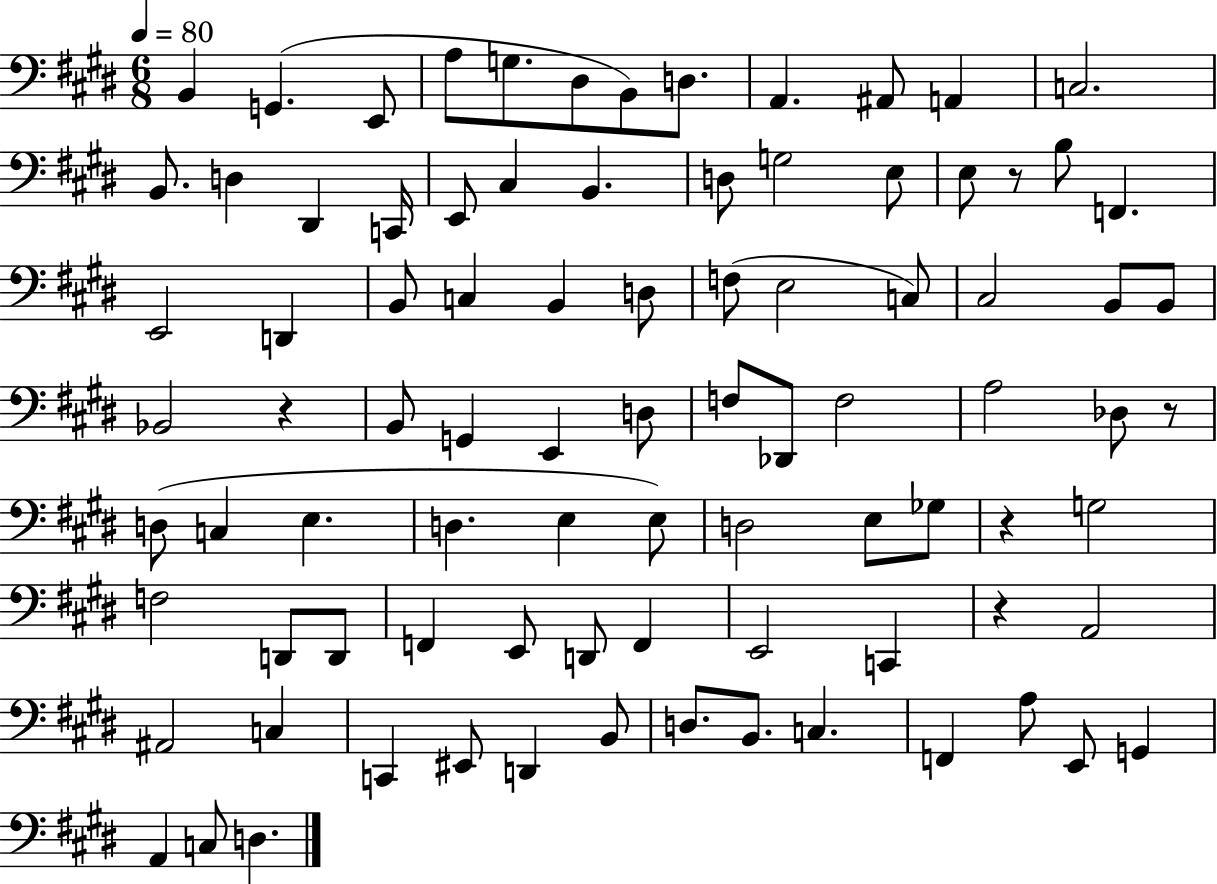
B2/q G2/q. E2/e A3/e G3/e. D#3/e B2/e D3/e. A2/q. A#2/e A2/q C3/h. B2/e. D3/q D#2/q C2/s E2/e C#3/q B2/q. D3/e G3/h E3/e E3/e R/e B3/e F2/q. E2/h D2/q B2/e C3/q B2/q D3/e F3/e E3/h C3/e C#3/h B2/e B2/e Bb2/h R/q B2/e G2/q E2/q D3/e F3/e Db2/e F3/h A3/h Db3/e R/e D3/e C3/q E3/q. D3/q. E3/q E3/e D3/h E3/e Gb3/e R/q G3/h F3/h D2/e D2/e F2/q E2/e D2/e F2/q E2/h C2/q R/q A2/h A#2/h C3/q C2/q E#2/e D2/q B2/e D3/e. B2/e. C3/q. F2/q A3/e E2/e G2/q A2/q C3/e D3/q.